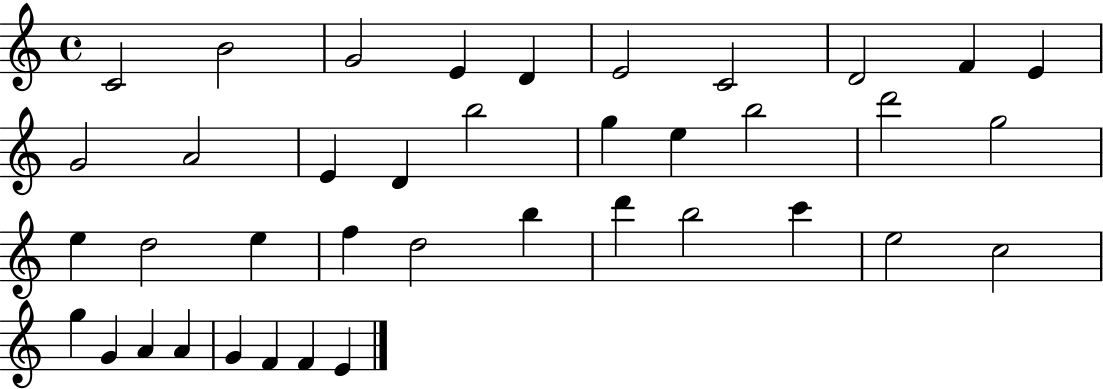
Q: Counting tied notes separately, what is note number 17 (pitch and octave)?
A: E5